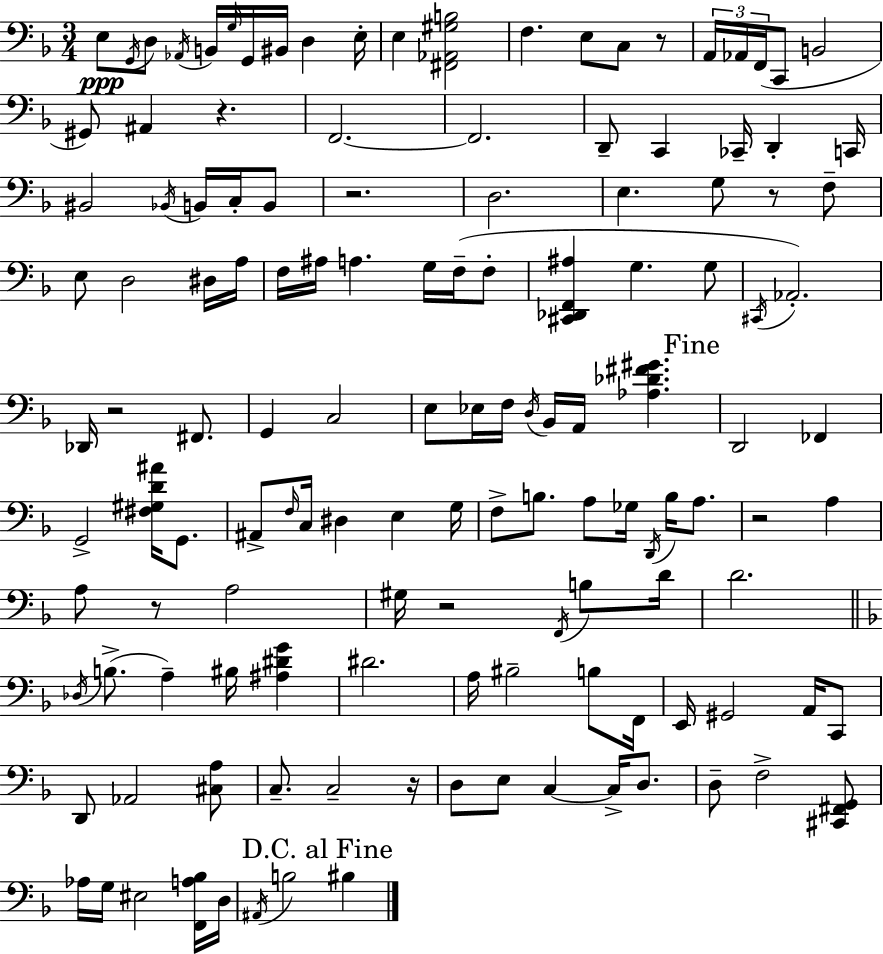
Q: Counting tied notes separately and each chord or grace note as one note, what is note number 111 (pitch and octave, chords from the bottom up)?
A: E3